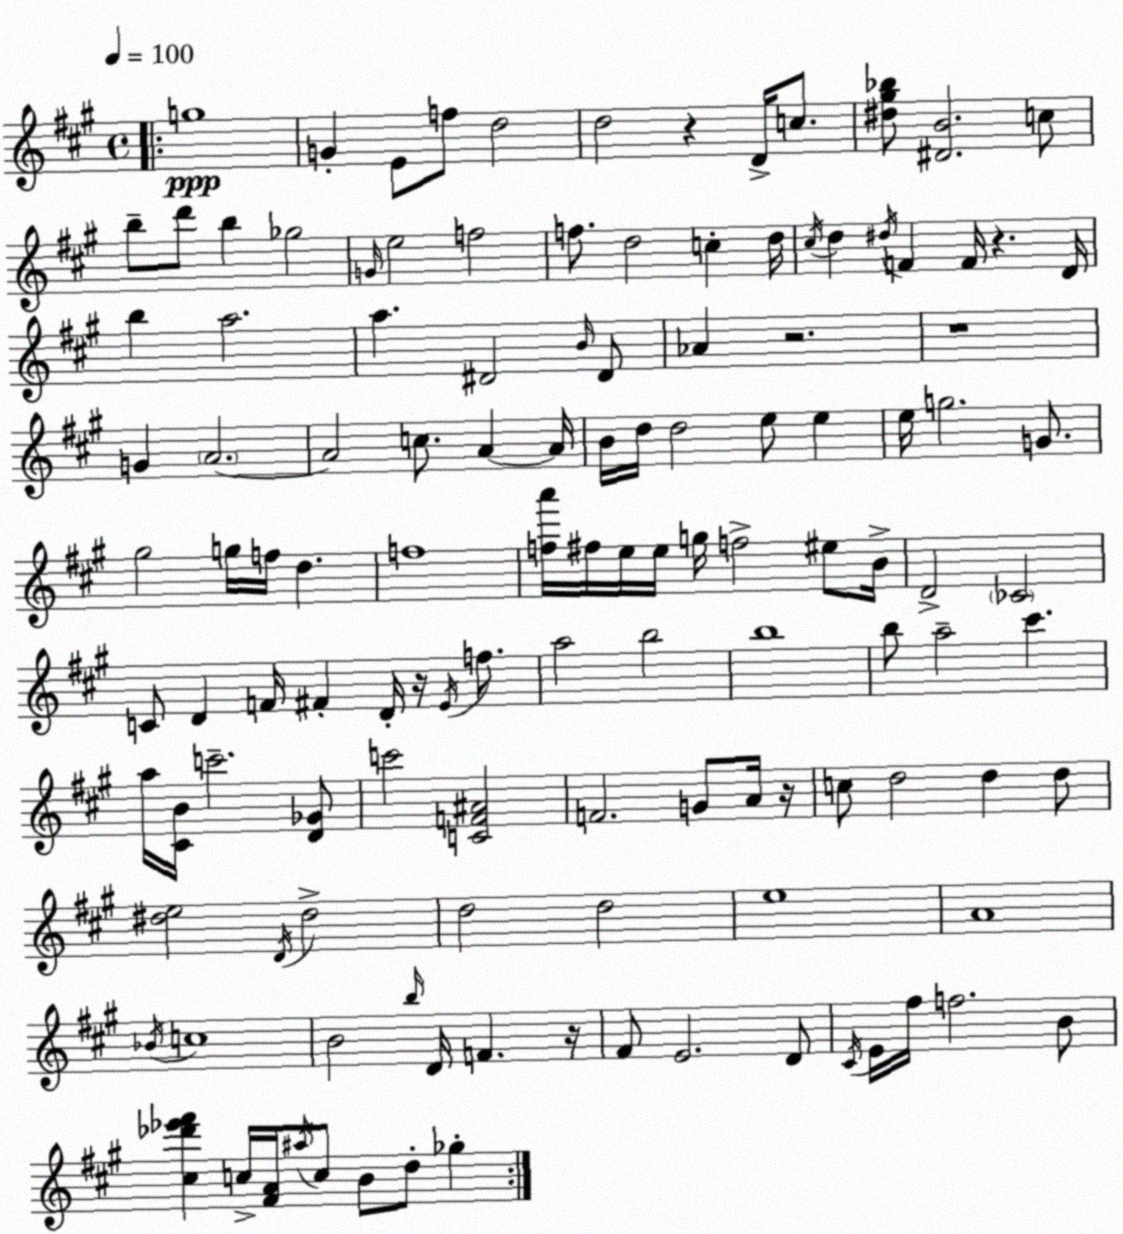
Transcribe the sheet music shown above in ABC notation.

X:1
T:
M:C
L:1/8
Q:1/4=100
K:A
|: !ppp!=g8 | .=G2 E =f d4 | d4 z2 !accent!D/2 =c3/2 | [^dg_b] [^D=B]6 =c |
!tenuto!b d' b2 _g4 | {=G/2} e4 =f4 | =f3/2 d4 .=c2 d/2 | {/c/2} d2 {/^d/2} =F2 =F/2 z3 =D/2 |
b2 a6 | a3 ^D4 {B/2} ^D | _A2 z6 | z8 |
=G2 A6- | A4 =c3/2 A2- A/2 | B/2 d/2 d4 e e2 | e/2 =g6 =G3/2 |
g4 =g/2 =f/2 d3 | =f8 | [=fa']/2 ^f/2 e/2 e/2 =g/2 !accent!=f4 ^e !accent!B/2 | !accent!D4 _C4 |
=C D2 =F/2 .^F2 .D/2 z/2 {/E/2} =f3/2 | a4 b4 | b8 | b !tenuto!a4 c'3 |
a/2 [CB]/2 !tenuto!=c'6 [D_G] | =c'4 [=C=F^A]4 | =F6 =G A/2 z/2 | =c d4 d2 d |
[^de]4 {/=D/2} !accent!^d4 | d4 d4 | e8 | A8 |
{/_B/2} =c8 | B4 {b/2} D/2 =F3 z/2 | F E6 D | {/C/2} E/2 f/2 =f6 B |
[c_d'_e'f']2 !accent!=c/2 [FA]/2 {/^a/2} =c B .=d ._g2 :|